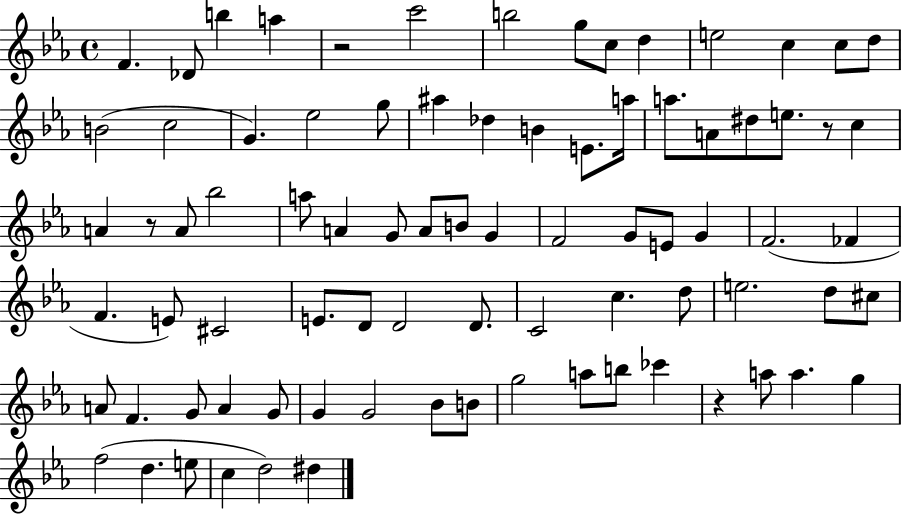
{
  \clef treble
  \time 4/4
  \defaultTimeSignature
  \key ees \major
  f'4. des'8 b''4 a''4 | r2 c'''2 | b''2 g''8 c''8 d''4 | e''2 c''4 c''8 d''8 | \break b'2( c''2 | g'4.) ees''2 g''8 | ais''4 des''4 b'4 e'8. a''16 | a''8. a'8 dis''8 e''8. r8 c''4 | \break a'4 r8 a'8 bes''2 | a''8 a'4 g'8 a'8 b'8 g'4 | f'2 g'8 e'8 g'4 | f'2.( fes'4 | \break f'4. e'8) cis'2 | e'8. d'8 d'2 d'8. | c'2 c''4. d''8 | e''2. d''8 cis''8 | \break a'8 f'4. g'8 a'4 g'8 | g'4 g'2 bes'8 b'8 | g''2 a''8 b''8 ces'''4 | r4 a''8 a''4. g''4 | \break f''2( d''4. e''8 | c''4 d''2) dis''4 | \bar "|."
}